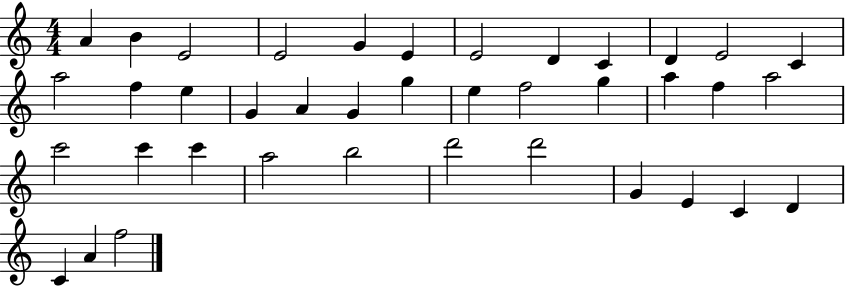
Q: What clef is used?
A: treble